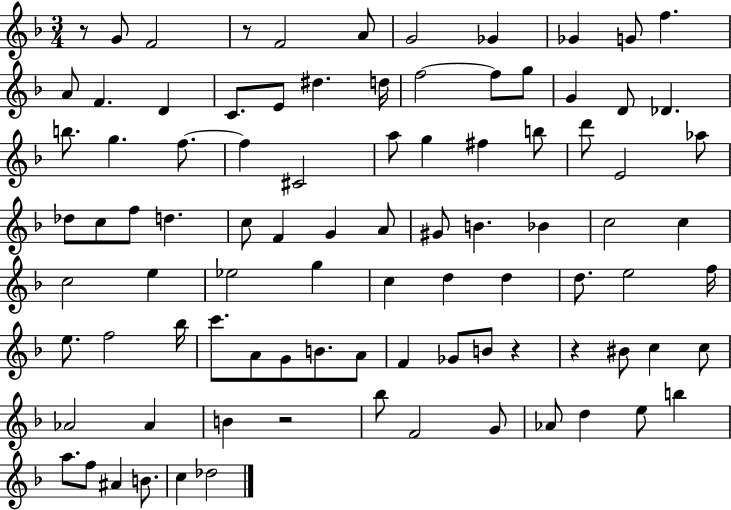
{
  \clef treble
  \numericTimeSignature
  \time 3/4
  \key f \major
  r8 g'8 f'2 | r8 f'2 a'8 | g'2 ges'4 | ges'4 g'8 f''4. | \break a'8 f'4. d'4 | c'8. e'8 dis''4. d''16 | f''2~ f''8 g''8 | g'4 d'8 des'4. | \break b''8. g''4. f''8.~ | f''4 cis'2 | a''8 g''4 fis''4 b''8 | d'''8 e'2 aes''8 | \break des''8 c''8 f''8 d''4. | c''8 f'4 g'4 a'8 | gis'8 b'4. bes'4 | c''2 c''4 | \break c''2 e''4 | ees''2 g''4 | c''4 d''4 d''4 | d''8. e''2 f''16 | \break e''8. f''2 bes''16 | c'''8. a'8 g'8 b'8. a'8 | f'4 ges'8 b'8 r4 | r4 bis'8 c''4 c''8 | \break aes'2 aes'4 | b'4 r2 | bes''8 f'2 g'8 | aes'8 d''4 e''8 b''4 | \break a''8. f''8 ais'4 b'8. | c''4 des''2 | \bar "|."
}